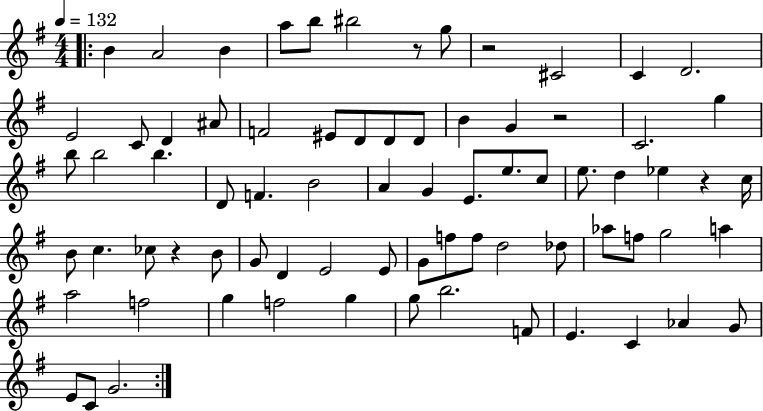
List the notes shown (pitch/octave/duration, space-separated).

B4/q A4/h B4/q A5/e B5/e B#5/h R/e G5/e R/h C#4/h C4/q D4/h. E4/h C4/e D4/q A#4/e F4/h E#4/e D4/e D4/e D4/e B4/q G4/q R/h C4/h. G5/q B5/e B5/h B5/q. D4/e F4/q. B4/h A4/q G4/q E4/e. E5/e. C5/e E5/e. D5/q Eb5/q R/q C5/s B4/e C5/q. Cb5/e R/q B4/e G4/e D4/q E4/h E4/e G4/e F5/e F5/e D5/h Db5/e Ab5/e F5/e G5/h A5/q A5/h F5/h G5/q F5/h G5/q G5/e B5/h. F4/e E4/q. C4/q Ab4/q G4/e E4/e C4/e G4/h.